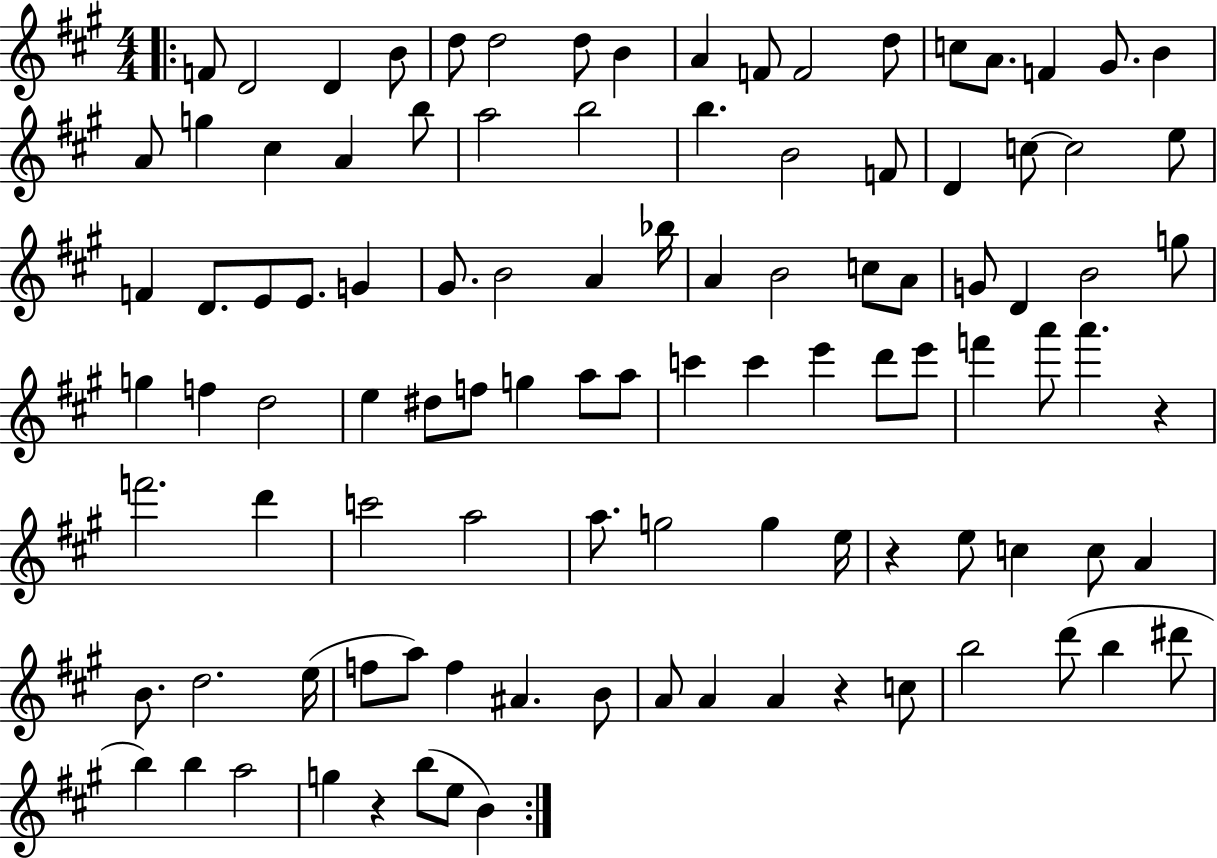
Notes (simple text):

F4/e D4/h D4/q B4/e D5/e D5/h D5/e B4/q A4/q F4/e F4/h D5/e C5/e A4/e. F4/q G#4/e. B4/q A4/e G5/q C#5/q A4/q B5/e A5/h B5/h B5/q. B4/h F4/e D4/q C5/e C5/h E5/e F4/q D4/e. E4/e E4/e. G4/q G#4/e. B4/h A4/q Bb5/s A4/q B4/h C5/e A4/e G4/e D4/q B4/h G5/e G5/q F5/q D5/h E5/q D#5/e F5/e G5/q A5/e A5/e C6/q C6/q E6/q D6/e E6/e F6/q A6/e A6/q. R/q F6/h. D6/q C6/h A5/h A5/e. G5/h G5/q E5/s R/q E5/e C5/q C5/e A4/q B4/e. D5/h. E5/s F5/e A5/e F5/q A#4/q. B4/e A4/e A4/q A4/q R/q C5/e B5/h D6/e B5/q D#6/e B5/q B5/q A5/h G5/q R/q B5/e E5/e B4/q